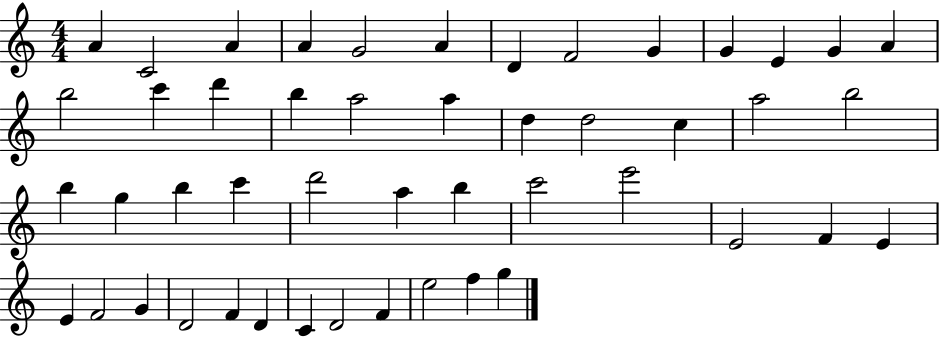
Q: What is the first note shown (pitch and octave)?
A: A4